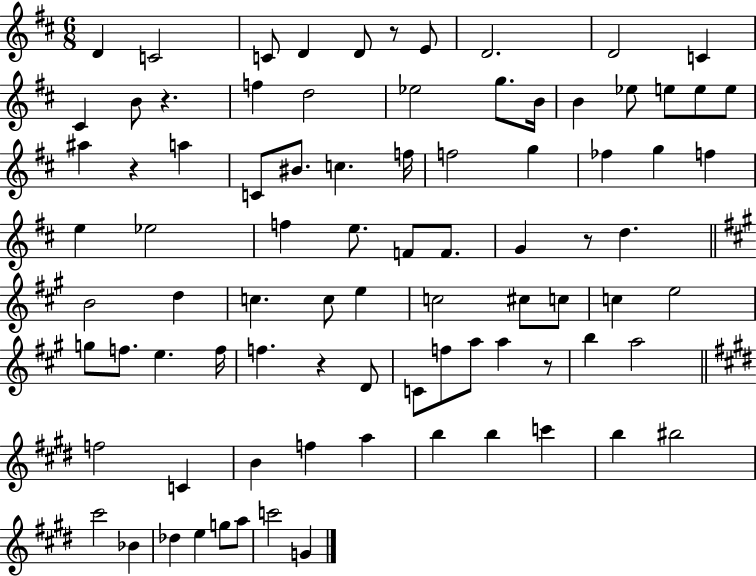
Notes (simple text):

D4/q C4/h C4/e D4/q D4/e R/e E4/e D4/h. D4/h C4/q C#4/q B4/e R/q. F5/q D5/h Eb5/h G5/e. B4/s B4/q Eb5/e E5/e E5/e E5/e A#5/q R/q A5/q C4/e B#4/e. C5/q. F5/s F5/h G5/q Fb5/q G5/q F5/q E5/q Eb5/h F5/q E5/e. F4/e F4/e. G4/q R/e D5/q. B4/h D5/q C5/q. C5/e E5/q C5/h C#5/e C5/e C5/q E5/h G5/e F5/e. E5/q. F5/s F5/q. R/q D4/e C4/e F5/e A5/e A5/q R/e B5/q A5/h F5/h C4/q B4/q F5/q A5/q B5/q B5/q C6/q B5/q B#5/h C#6/h Bb4/q Db5/q E5/q G5/e A5/e C6/h G4/q